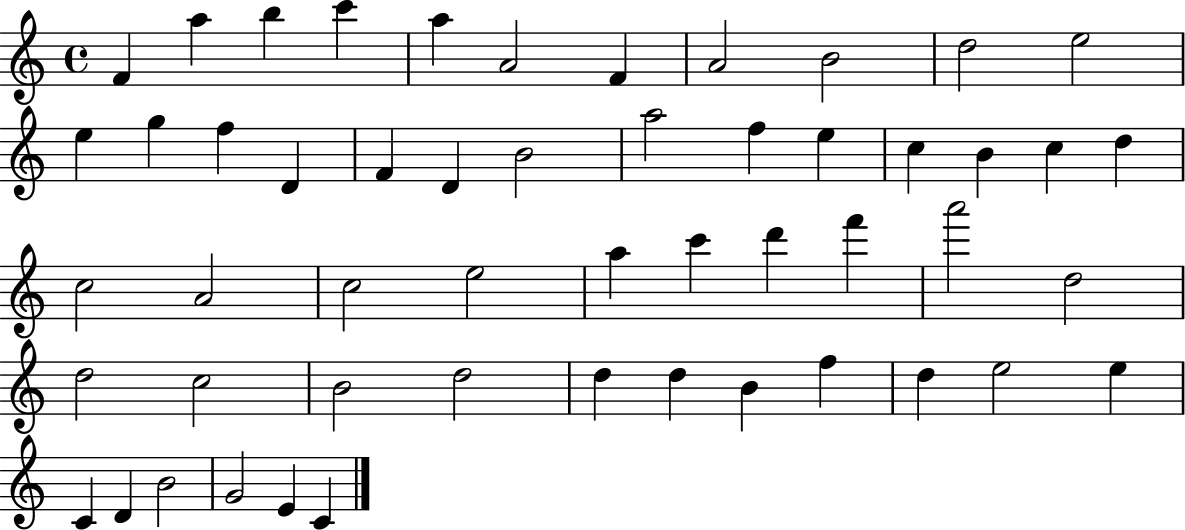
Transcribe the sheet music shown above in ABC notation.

X:1
T:
M:C
L:1/8
K:C
F2 a2 b2 c'2 | a2 A4 F2 | A4 B4 | d4 e4 |
e2 g2 f2 D2 | F2 D2 B4 | a4 f2 e2 | c2 B2 c2 d2 |
c4 A4 | c4 e4 | a2 c'2 d'2 f'2 | a'4 d4 |
d4 c4 | B4 d4 | d2 d2 B2 f2 | d2 e4 e2 |
C2 D2 B4 | G4 E2 C2 |]